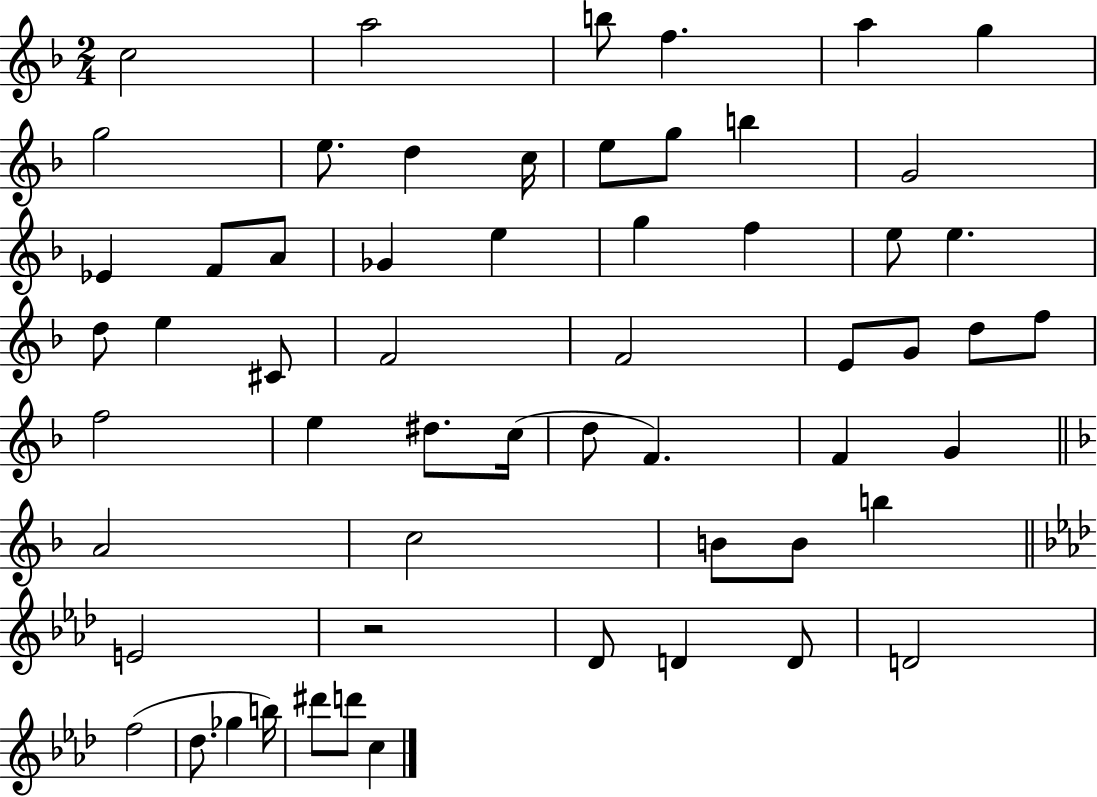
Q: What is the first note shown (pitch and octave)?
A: C5